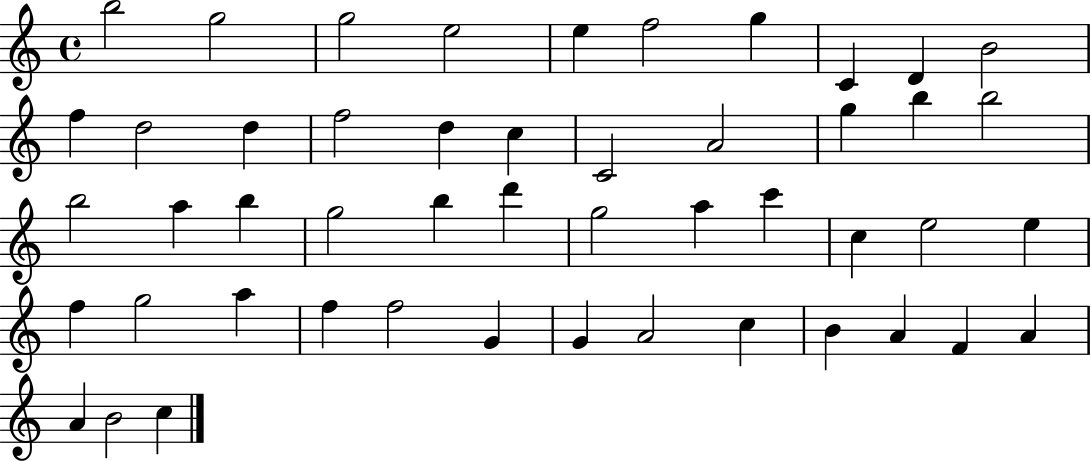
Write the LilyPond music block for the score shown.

{
  \clef treble
  \time 4/4
  \defaultTimeSignature
  \key c \major
  b''2 g''2 | g''2 e''2 | e''4 f''2 g''4 | c'4 d'4 b'2 | \break f''4 d''2 d''4 | f''2 d''4 c''4 | c'2 a'2 | g''4 b''4 b''2 | \break b''2 a''4 b''4 | g''2 b''4 d'''4 | g''2 a''4 c'''4 | c''4 e''2 e''4 | \break f''4 g''2 a''4 | f''4 f''2 g'4 | g'4 a'2 c''4 | b'4 a'4 f'4 a'4 | \break a'4 b'2 c''4 | \bar "|."
}